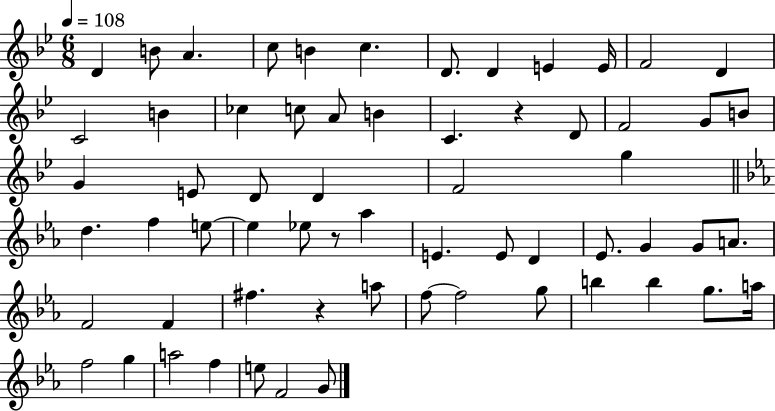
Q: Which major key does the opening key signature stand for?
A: Bb major